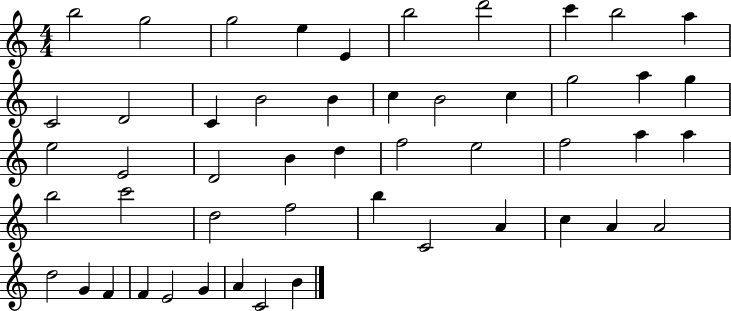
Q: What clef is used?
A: treble